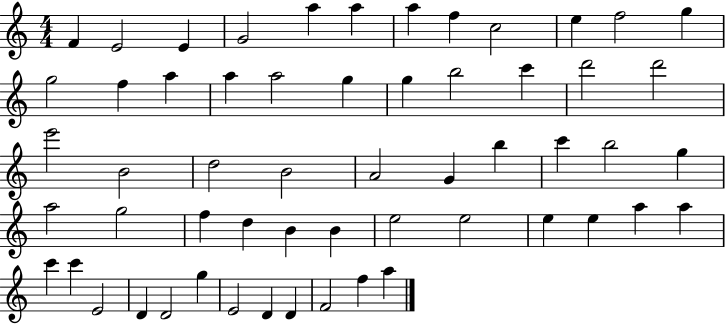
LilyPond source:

{
  \clef treble
  \numericTimeSignature
  \time 4/4
  \key c \major
  f'4 e'2 e'4 | g'2 a''4 a''4 | a''4 f''4 c''2 | e''4 f''2 g''4 | \break g''2 f''4 a''4 | a''4 a''2 g''4 | g''4 b''2 c'''4 | d'''2 d'''2 | \break e'''2 b'2 | d''2 b'2 | a'2 g'4 b''4 | c'''4 b''2 g''4 | \break a''2 g''2 | f''4 d''4 b'4 b'4 | e''2 e''2 | e''4 e''4 a''4 a''4 | \break c'''4 c'''4 e'2 | d'4 d'2 g''4 | e'2 d'4 d'4 | f'2 f''4 a''4 | \break \bar "|."
}